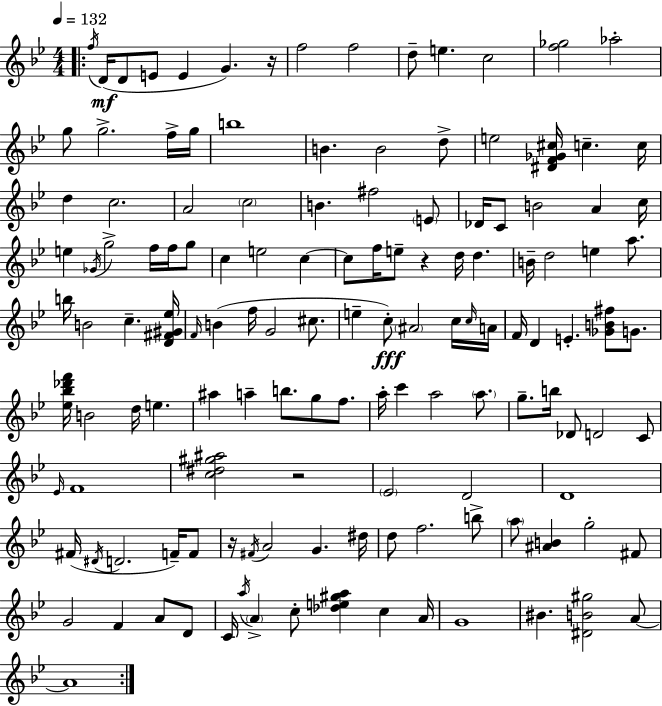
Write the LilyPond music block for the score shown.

{
  \clef treble
  \numericTimeSignature
  \time 4/4
  \key bes \major
  \tempo 4 = 132
  \repeat volta 2 { \bar ".|:" \acciaccatura { f''16 }\mf d'16( d'8 e'8 e'4 g'4.) r16 | f''2 f''2 | d''8-- e''4. c''2 | <f'' ges''>2 aes''2-. | \break g''8 g''2.-> f''16-> g''16 | b''1 | b'4. b'2 d''8-> | e''2 <dis' f' ges' cis''>16 c''4.-- c''16 | \break d''4 c''2. | a'2 \parenthesize c''2 | b'4. fis''2 \parenthesize e'8 | des'16 c'8 b'2 a'4 c''16 | \break e''4 \acciaccatura { ges'16 } g''2-> f''16 f''16 g''8 | c''4 e''2 c''4~ | c''8 f''16 e''8-- r4 d''16 d''4. | b'16-- d''2 e''4 a''8. | \break b''16 b'2 c''4.-- <d' fis' gis' ees''>16 | \grace { f'16 } b'4( f''16 g'2 cis''8. | e''4-- c''8-.\fff) \parenthesize ais'2 c''16 \grace { c''16 } a'16 | f'16 d'4 e'4.-. <ges' b' fis''>8 g'8. | \break <ees'' bes'' des''' f'''>16 b'2 d''16 e''4. | ais''4 a''4-- b''8. g''8 f''8. | a''16-. c'''4 a''2 \parenthesize a''8. | g''8.-- b''16 des'8 d'2 c'8 | \break \grace { ees'16 } f'1 | <c'' dis'' gis'' ais''>2 r2 | \parenthesize ees'2 d'2 | d'1 | \break fis'16( \acciaccatura { dis'16 } d'2. f'16--) f'8 | r16 \acciaccatura { fis'16 } a'2 g'4. dis''16 | d''8 f''2. b''8-> | \parenthesize a''8 <ais' b'>4 g''2-. fis'8 | \break g'2 f'4 a'8 d'8 | c'16 \acciaccatura { a''16 } \parenthesize a'4-> c''8-. <des'' e'' gis'' a''>4 c''4 a'16 | g'1 | bis'4. <dis' b' gis''>2 a'8~ | \break a'1 | }
}